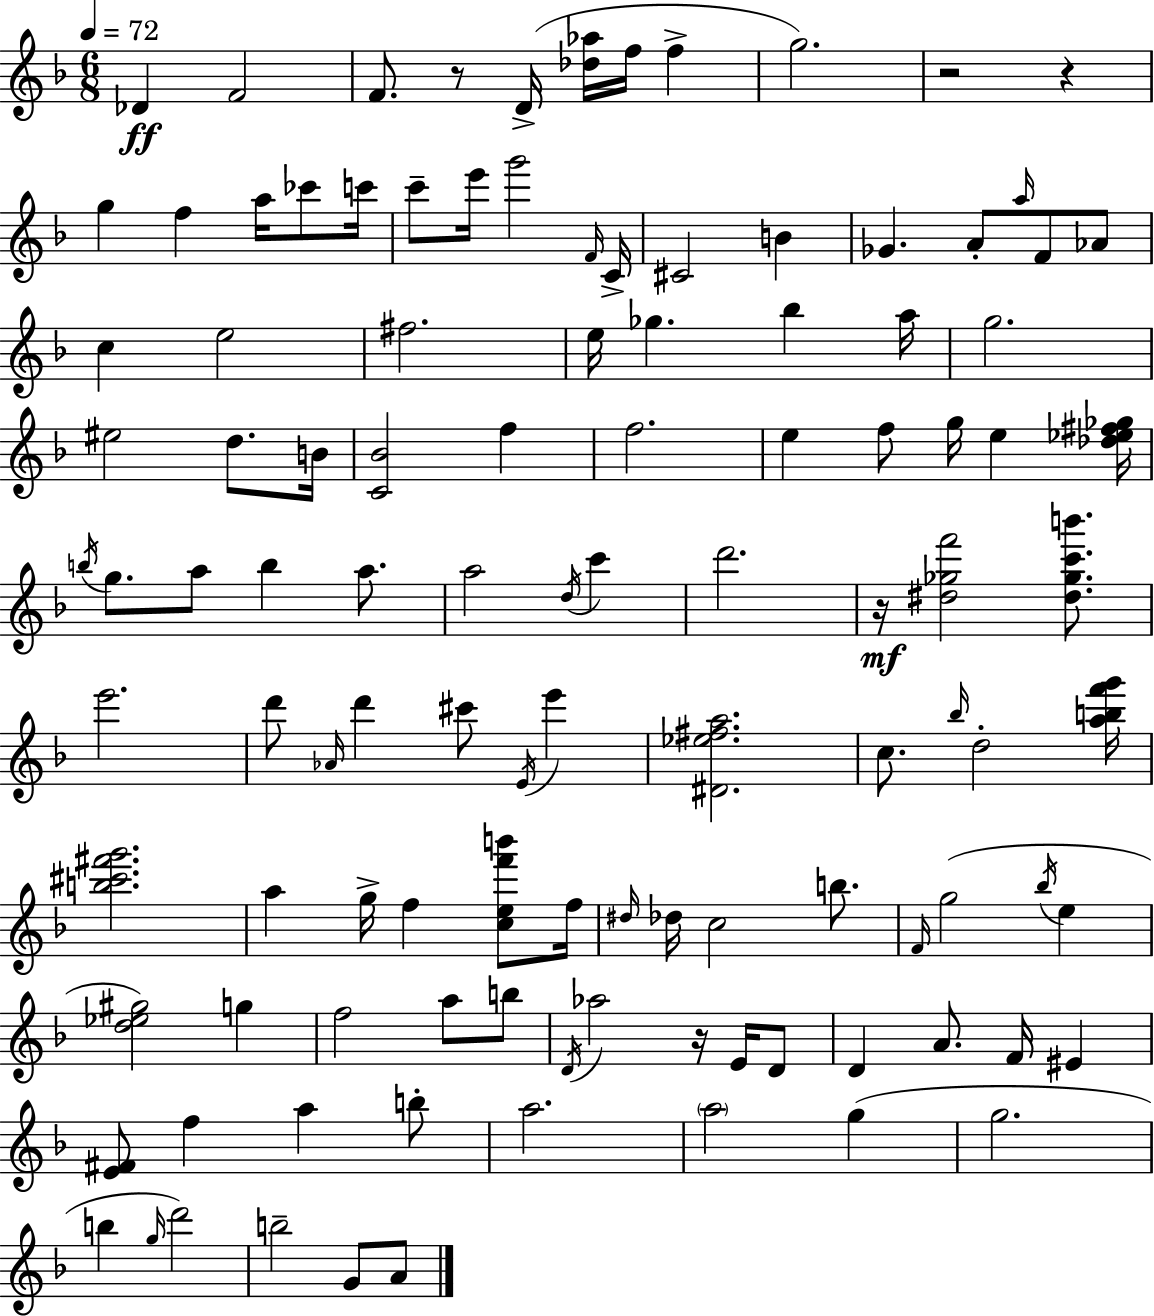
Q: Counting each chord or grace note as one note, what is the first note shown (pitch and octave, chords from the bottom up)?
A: Db4